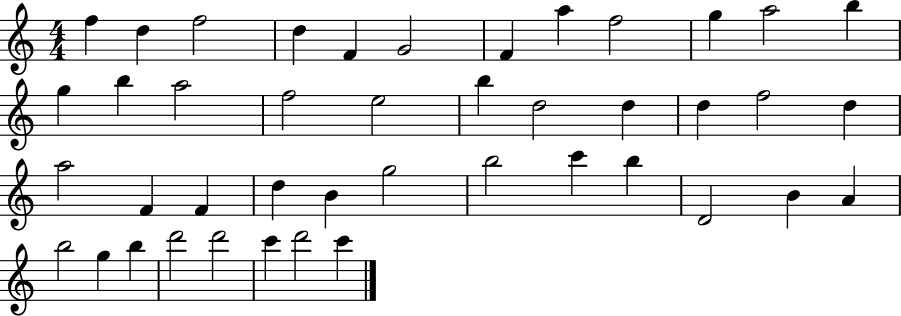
F5/q D5/q F5/h D5/q F4/q G4/h F4/q A5/q F5/h G5/q A5/h B5/q G5/q B5/q A5/h F5/h E5/h B5/q D5/h D5/q D5/q F5/h D5/q A5/h F4/q F4/q D5/q B4/q G5/h B5/h C6/q B5/q D4/h B4/q A4/q B5/h G5/q B5/q D6/h D6/h C6/q D6/h C6/q